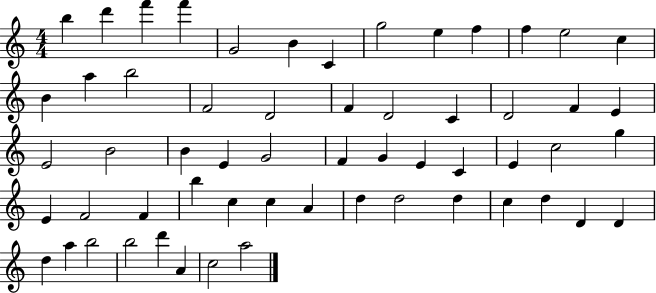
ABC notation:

X:1
T:
M:4/4
L:1/8
K:C
b2 d'2 f'2 f'2 | G4 B2 C2 | g4 e2 f2 | f2 e4 c2 |
B2 a2 b4 | F4 D4 | F2 D4 C2 | D4 F2 E2 |
E4 B4 | B2 E2 G4 | F2 G2 E2 C2 | E2 c4 g2 |
E2 F4 F2 | b2 c2 c2 A2 | d2 d4 d2 | c2 d2 D2 D2 |
d2 a2 b4 | b4 d'2 A2 | c4 a4 |]